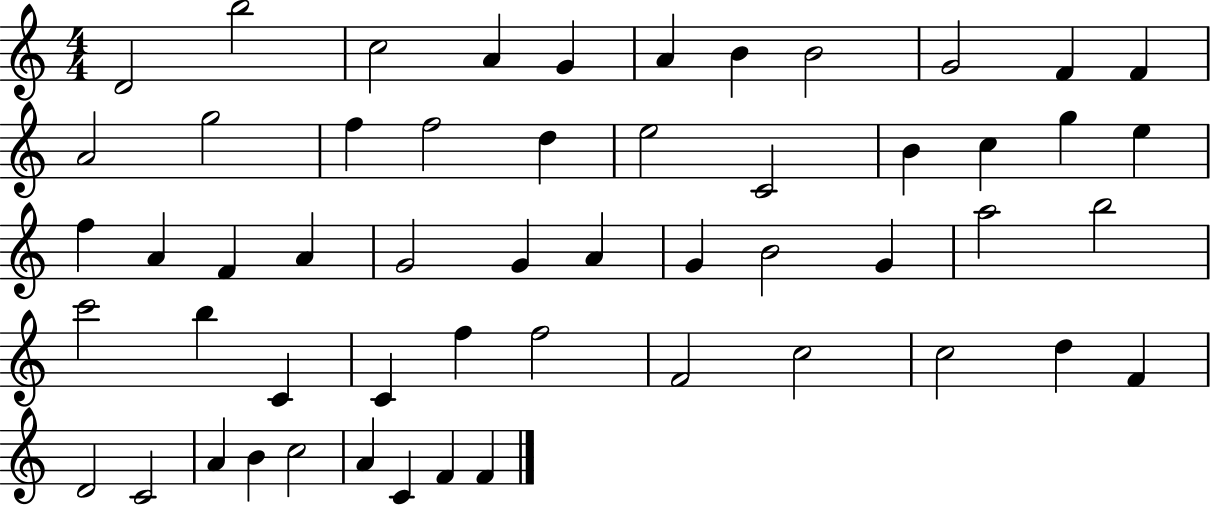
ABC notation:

X:1
T:
M:4/4
L:1/8
K:C
D4 b4 | c4 A2 G2 | A2 B2 B4 | G4 F2 F2 |
A4 g4 | f2 f4 d2 | e4 C4 | B2 c2 g2 e2 |
f2 A2 F2 A2 | G4 G2 A2 | G2 B4 G2 | a4 b4 |
c'4 b2 C2 | C2 f2 f4 | F4 c4 | c4 d2 F2 |
D4 C4 | A2 B2 c4 | A2 C2 F2 F2 |]